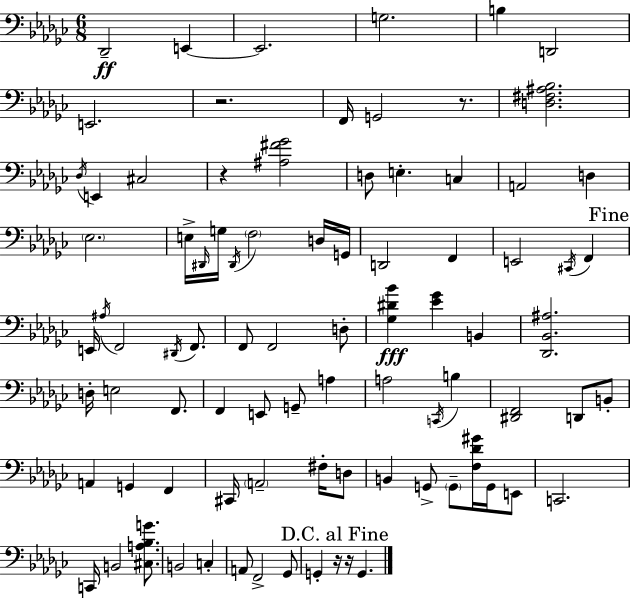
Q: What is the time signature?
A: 6/8